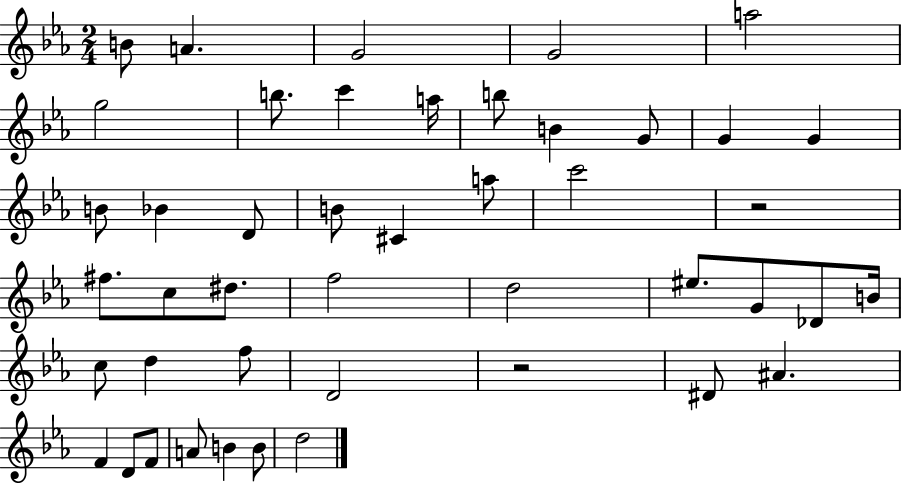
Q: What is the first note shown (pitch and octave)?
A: B4